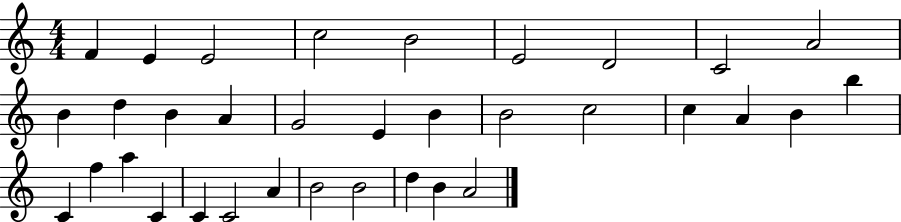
F4/q E4/q E4/h C5/h B4/h E4/h D4/h C4/h A4/h B4/q D5/q B4/q A4/q G4/h E4/q B4/q B4/h C5/h C5/q A4/q B4/q B5/q C4/q F5/q A5/q C4/q C4/q C4/h A4/q B4/h B4/h D5/q B4/q A4/h